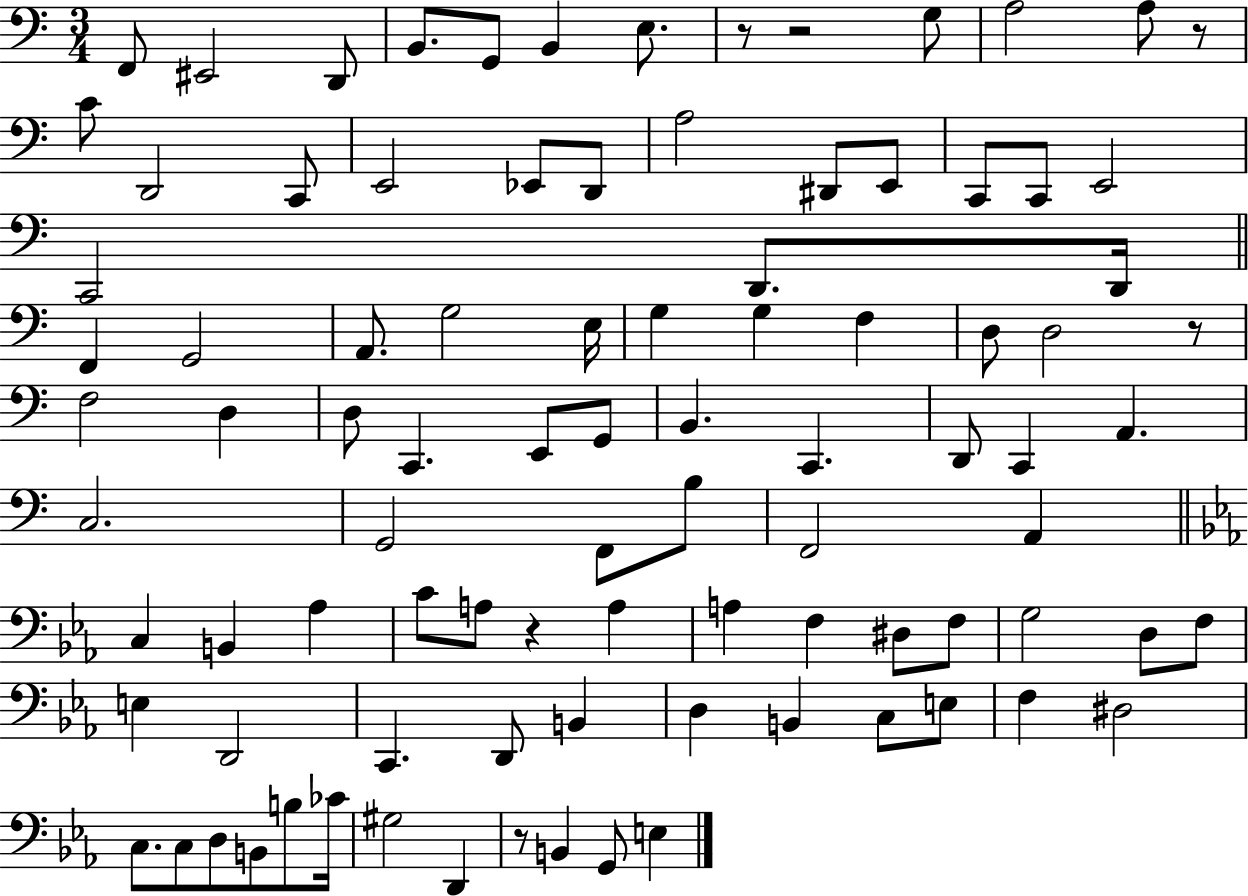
{
  \clef bass
  \numericTimeSignature
  \time 3/4
  \key c \major
  f,8 eis,2 d,8 | b,8. g,8 b,4 e8. | r8 r2 g8 | a2 a8 r8 | \break c'8 d,2 c,8 | e,2 ees,8 d,8 | a2 dis,8 e,8 | c,8 c,8 e,2 | \break c,2 d,8. d,16 | \bar "||" \break \key a \minor f,4 g,2 | a,8. g2 e16 | g4 g4 f4 | d8 d2 r8 | \break f2 d4 | d8 c,4. e,8 g,8 | b,4. c,4. | d,8 c,4 a,4. | \break c2. | g,2 f,8 b8 | f,2 a,4 | \bar "||" \break \key ees \major c4 b,4 aes4 | c'8 a8 r4 a4 | a4 f4 dis8 f8 | g2 d8 f8 | \break e4 d,2 | c,4. d,8 b,4 | d4 b,4 c8 e8 | f4 dis2 | \break c8. c8 d8 b,8 b8 ces'16 | gis2 d,4 | r8 b,4 g,8 e4 | \bar "|."
}